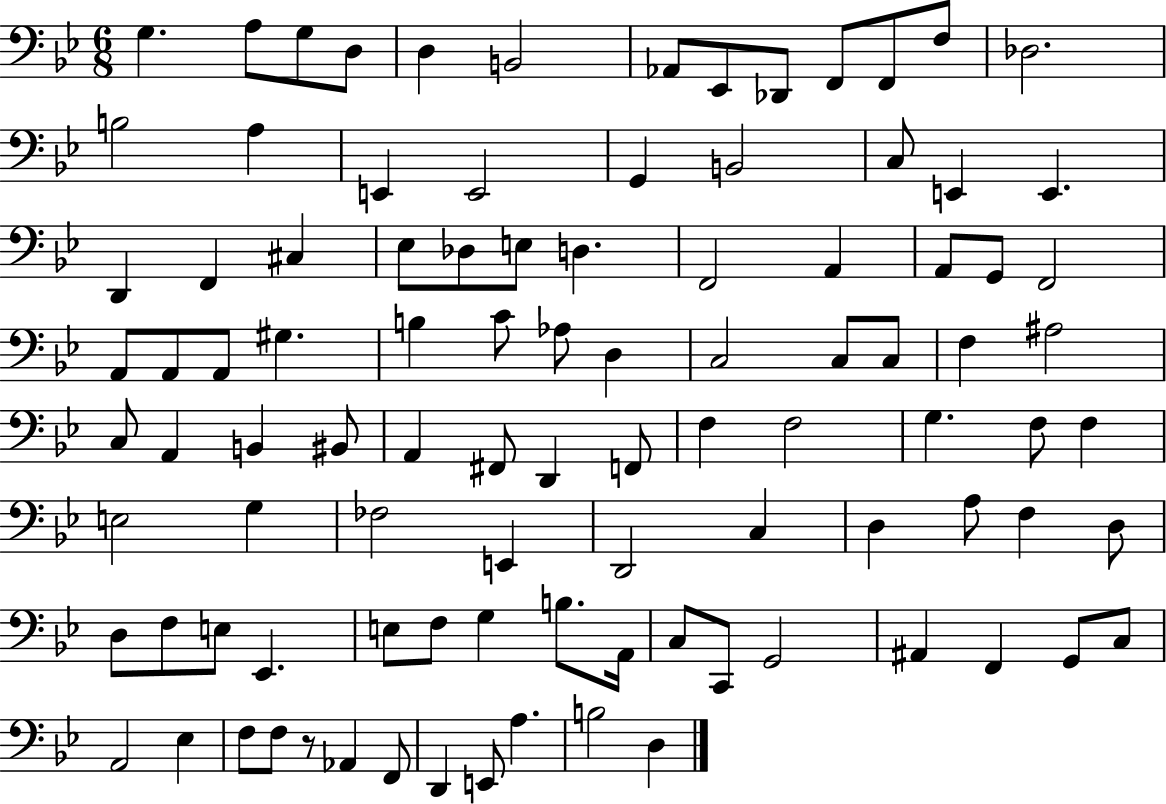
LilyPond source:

{
  \clef bass
  \numericTimeSignature
  \time 6/8
  \key bes \major
  g4. a8 g8 d8 | d4 b,2 | aes,8 ees,8 des,8 f,8 f,8 f8 | des2. | \break b2 a4 | e,4 e,2 | g,4 b,2 | c8 e,4 e,4. | \break d,4 f,4 cis4 | ees8 des8 e8 d4. | f,2 a,4 | a,8 g,8 f,2 | \break a,8 a,8 a,8 gis4. | b4 c'8 aes8 d4 | c2 c8 c8 | f4 ais2 | \break c8 a,4 b,4 bis,8 | a,4 fis,8 d,4 f,8 | f4 f2 | g4. f8 f4 | \break e2 g4 | fes2 e,4 | d,2 c4 | d4 a8 f4 d8 | \break d8 f8 e8 ees,4. | e8 f8 g4 b8. a,16 | c8 c,8 g,2 | ais,4 f,4 g,8 c8 | \break a,2 ees4 | f8 f8 r8 aes,4 f,8 | d,4 e,8 a4. | b2 d4 | \break \bar "|."
}